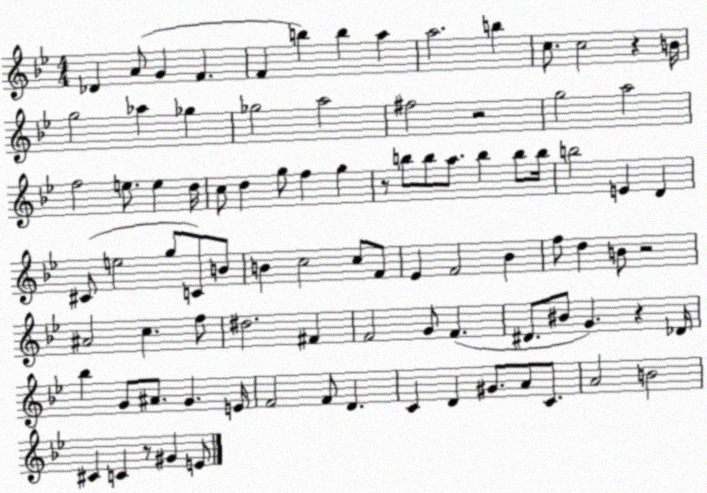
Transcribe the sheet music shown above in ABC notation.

X:1
T:
M:4/4
L:1/8
K:Bb
_D2 (A G2 F3 | F2 =b2) =b2 a2 | a6 =b2 | c3/2 c4 z2 =B/2 |
g4 _a2 _g2 | _g4 a4 | ^f4 z4 | g4 a4 |
f4 =e3/2 =e2 d/2 | c d2 g f2 g2 | z =b =b a3/2 =b2 =b =b/2 | =b4 =E2 D2 |
(^C =e4 g =C) =B | =B2 c4 c F | E2 F4 B2 | f d2 =B z4 |
^A4 c3 f | ^d6 ^F2 | F4 G (F3 | ^D3/2 ^B G3) z2 _D/2 |
b2 G ^A3/2 G3 =E/2 | F4 F D3 | C2 D2 ^G3/2 A C3/2 | A4 =B4 |
^C2 =C2 z ^G2 =E |]